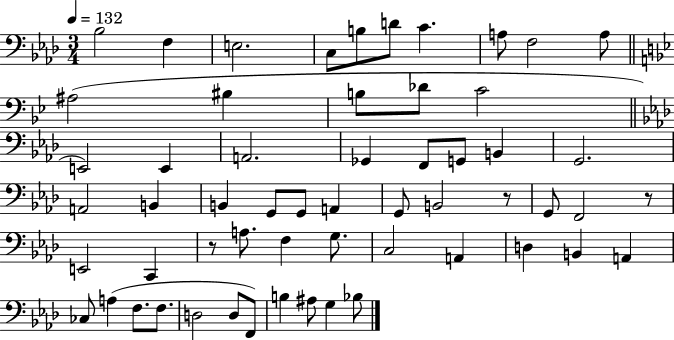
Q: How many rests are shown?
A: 3